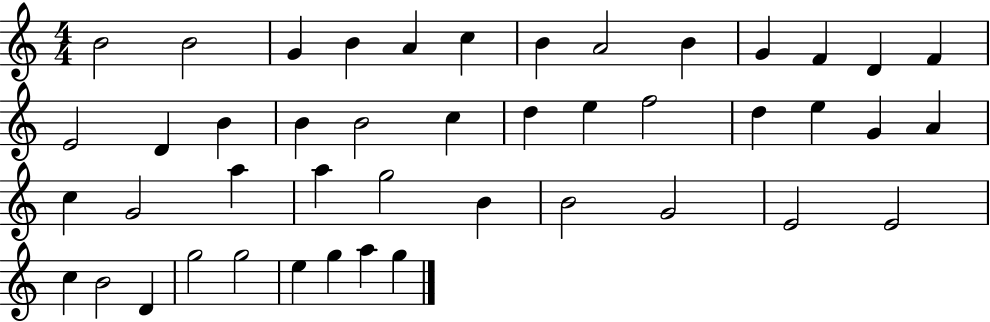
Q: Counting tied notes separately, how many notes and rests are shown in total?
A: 45